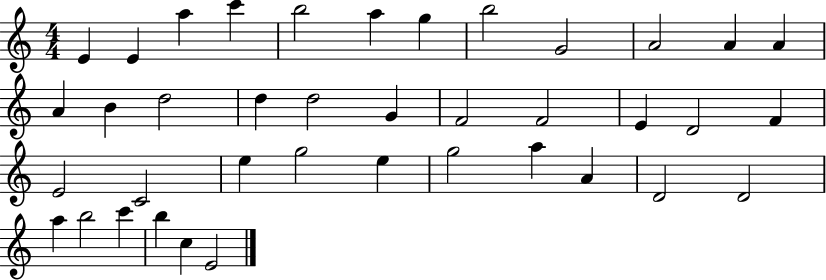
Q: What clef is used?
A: treble